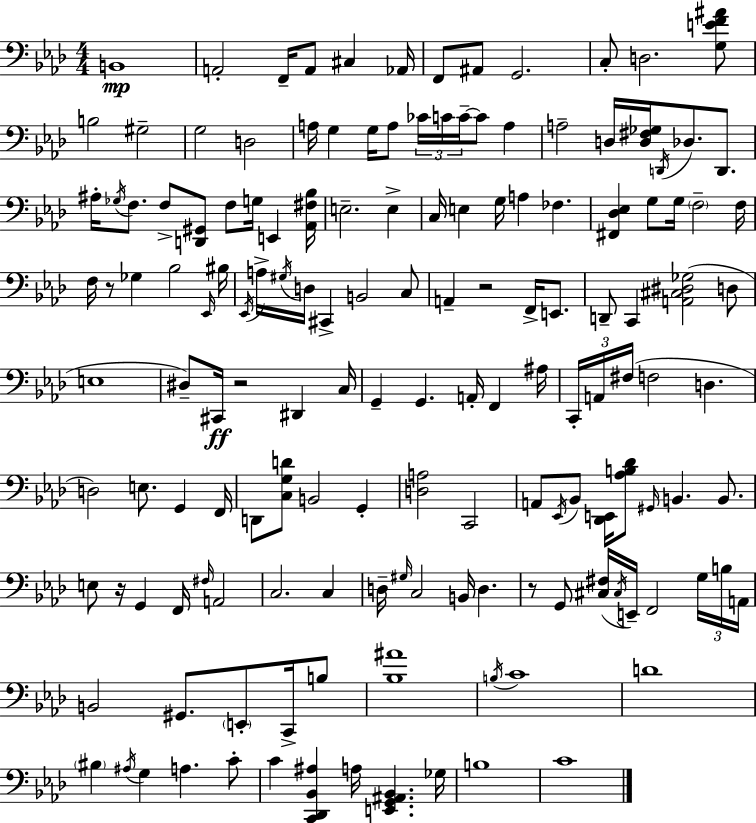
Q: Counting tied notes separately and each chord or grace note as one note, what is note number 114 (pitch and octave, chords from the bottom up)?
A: C3